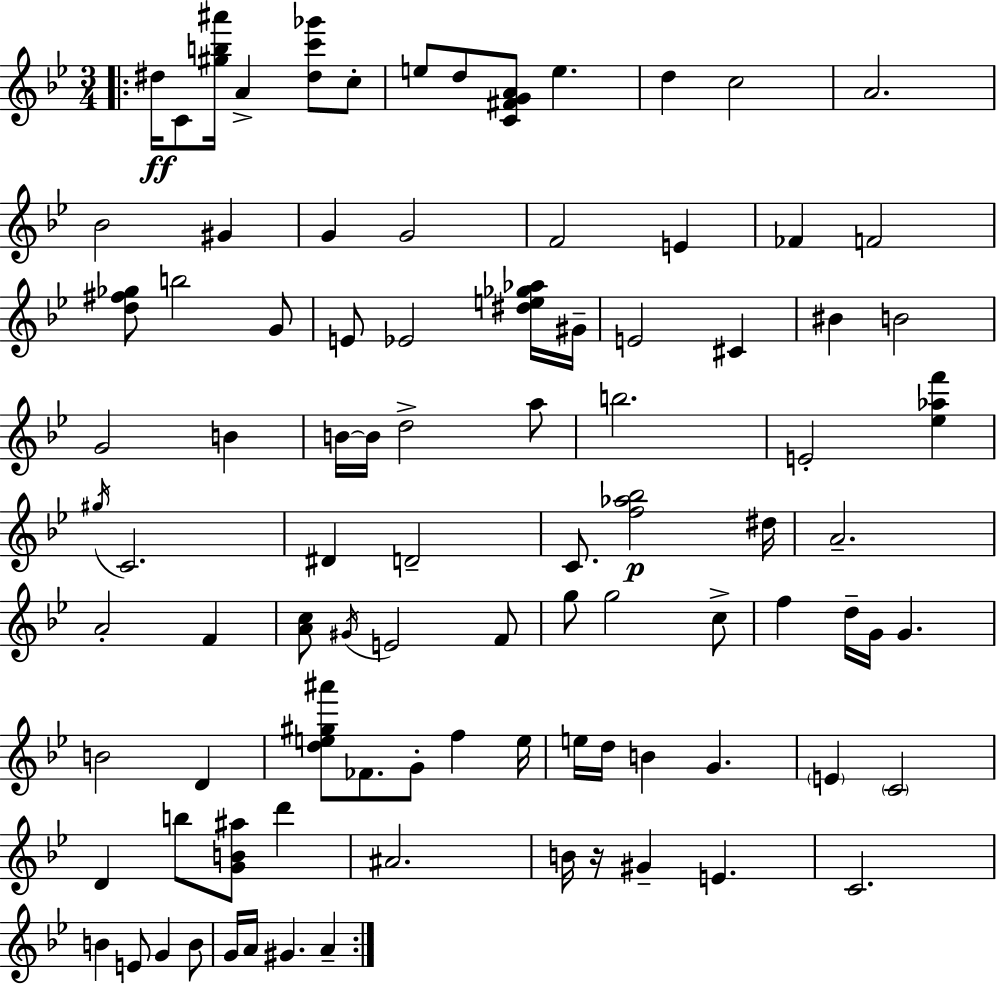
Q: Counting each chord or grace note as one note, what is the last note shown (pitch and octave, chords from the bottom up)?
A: A4